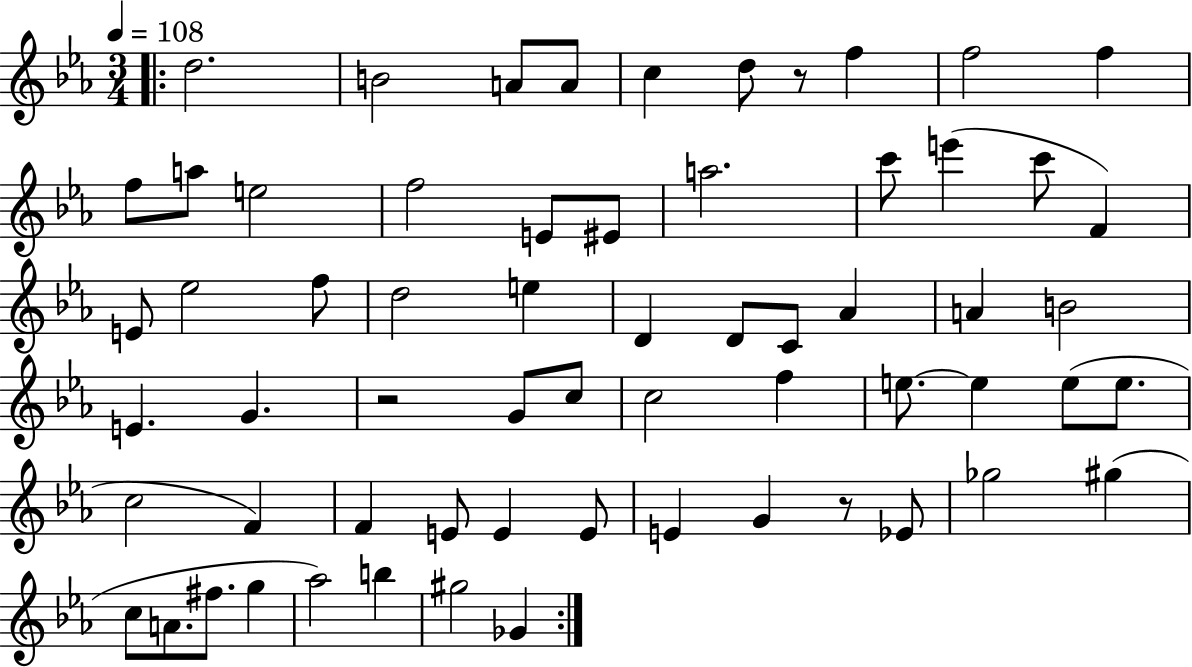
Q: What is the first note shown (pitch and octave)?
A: D5